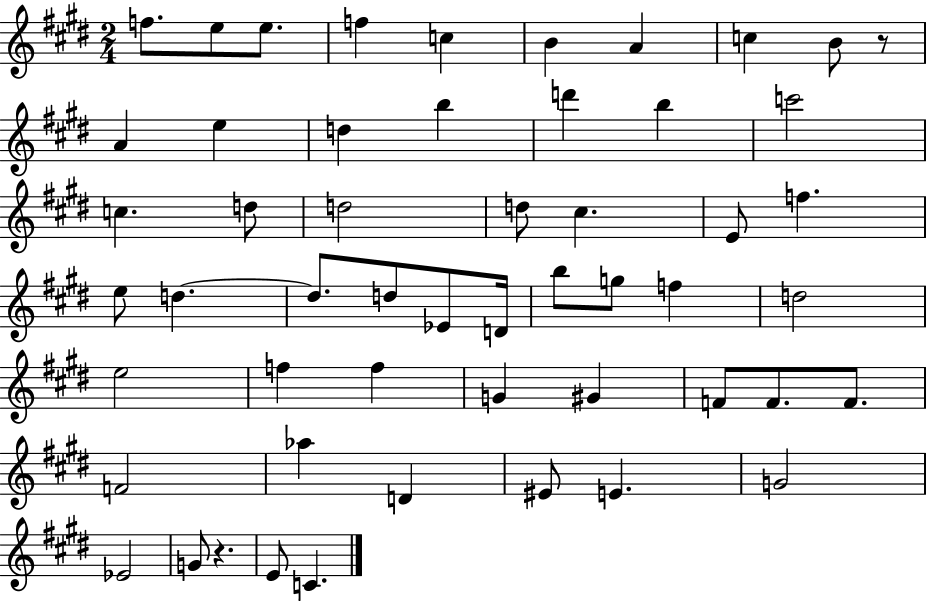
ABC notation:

X:1
T:
M:2/4
L:1/8
K:E
=f3/2 e e3/2 | =f2 =c2 | B2 A2 | =c2 B z |
A2 e2 | =d2 b2 | =d'2 b2 | =c'4 |
=c3 =d | =d4 | =d c3 | E =f3 |
e =d3- | =d3/2 =d _E =D/2 | b =g =f2 | =d4 |
e4 | =f2 =f2 | =G2 ^G2 | =F =F3/2 =F3/2 |
=F4 | _a2 =D2 | ^E =E3 | =G4 |
_E4 | =G z3 | E =C3 |]